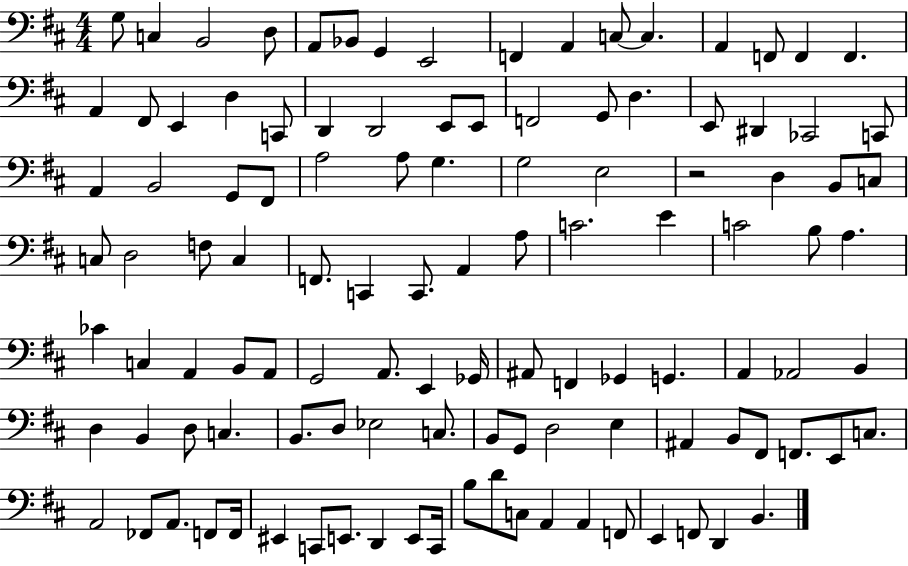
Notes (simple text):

G3/e C3/q B2/h D3/e A2/e Bb2/e G2/q E2/h F2/q A2/q C3/e C3/q. A2/q F2/e F2/q F2/q. A2/q F#2/e E2/q D3/q C2/e D2/q D2/h E2/e E2/e F2/h G2/e D3/q. E2/e D#2/q Cb2/h C2/e A2/q B2/h G2/e F#2/e A3/h A3/e G3/q. G3/h E3/h R/h D3/q B2/e C3/e C3/e D3/h F3/e C3/q F2/e. C2/q C2/e. A2/q A3/e C4/h. E4/q C4/h B3/e A3/q. Cb4/q C3/q A2/q B2/e A2/e G2/h A2/e. E2/q Gb2/s A#2/e F2/q Gb2/q G2/q. A2/q Ab2/h B2/q D3/q B2/q D3/e C3/q. B2/e. D3/e Eb3/h C3/e. B2/e G2/e D3/h E3/q A#2/q B2/e F#2/e F2/e. E2/e C3/e. A2/h Fb2/e A2/e. F2/e F2/s E#2/q C2/e E2/e. D2/q E2/e C2/s B3/e D4/e C3/e A2/q A2/q F2/e E2/q F2/e D2/q B2/q.